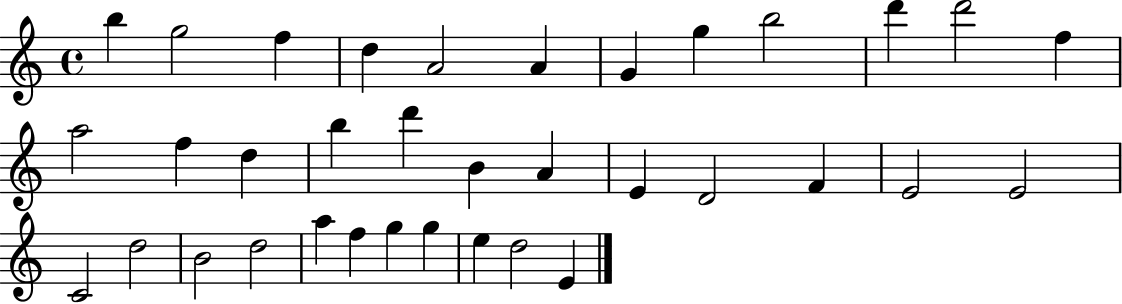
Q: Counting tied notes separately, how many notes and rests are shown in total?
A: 35